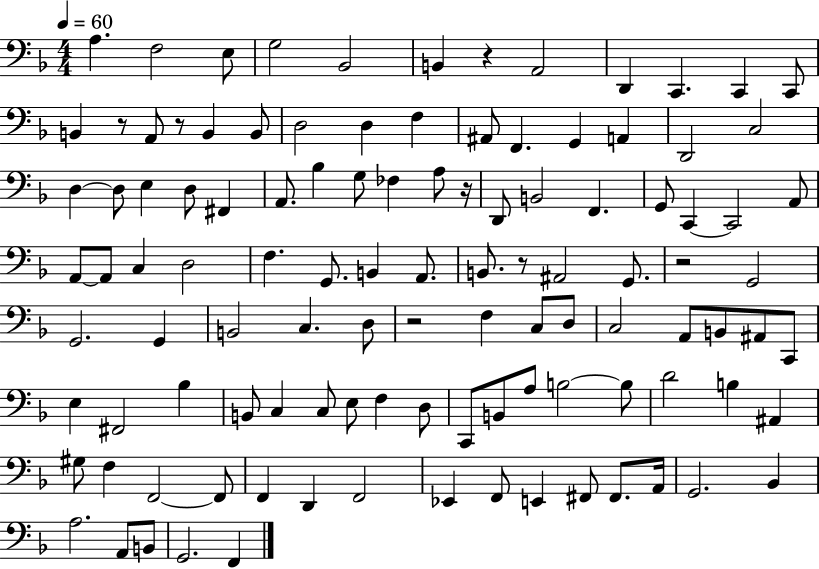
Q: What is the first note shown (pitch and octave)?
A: A3